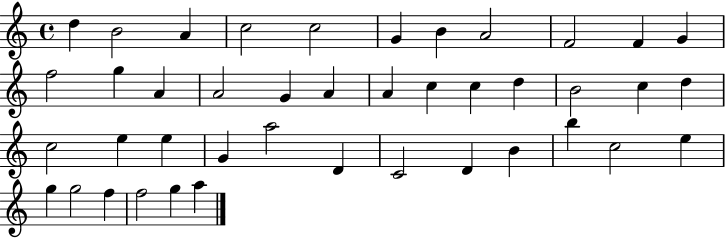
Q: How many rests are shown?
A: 0